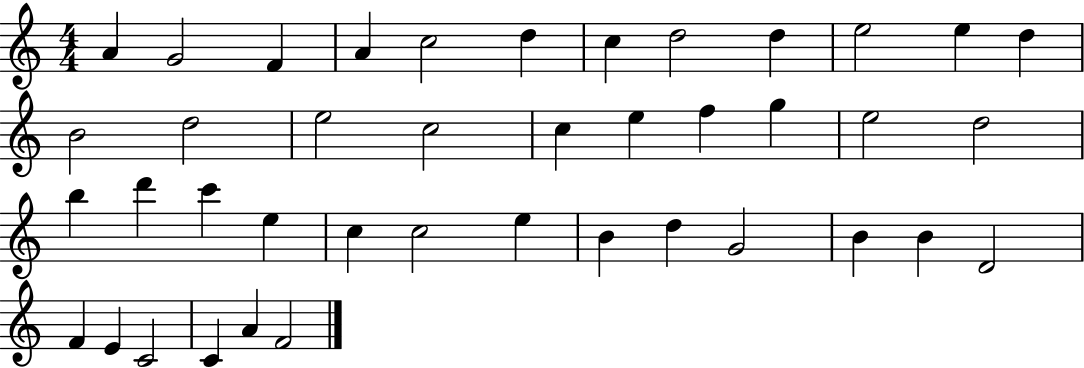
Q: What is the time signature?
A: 4/4